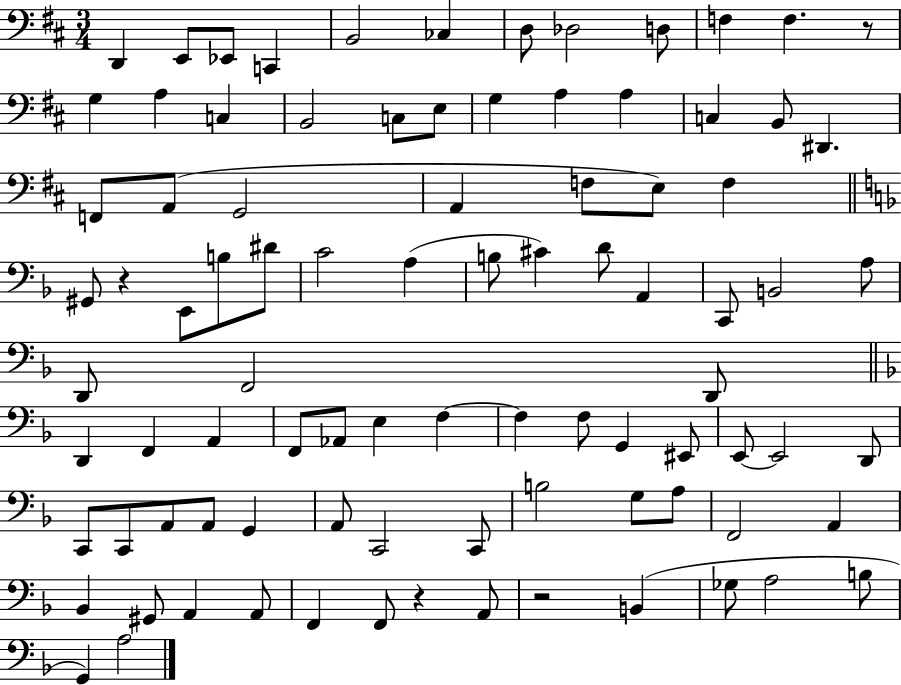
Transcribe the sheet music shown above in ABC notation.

X:1
T:
M:3/4
L:1/8
K:D clef=bass
D,,2 E,, _E,, =C,,2 | B,,4 _C,2 | D, _D,4 =D, | =F,2 =F,3 z |
G,2 A,2 =C,2 | B,,4 =C, E, | G,2 A,2 A,2 | =C,2 B,, ^D,,3 |
=F,, (A,, G,,4 | A,,2 =F, E,) =F,2 ||
K:Dm clef=bass
^G,, z2 E,, =B, ^D | C4 (A,2 | =B, ^C2) D A,,2 | C,, =B,,4 A, |
D,, F,,4 D,, ||
K:F clef=bass
D,,2 F,,2 A,,2 | F,, _A,, E,2 F,2- | F,2 F, G,,2 ^E,, | E,,- E,,4 D,, |
C,, C,, A,, A,, G,,2 | A,, C,,4 C,, | =B,4 G, A, | F,,4 A,,2 |
B,,2 ^G,, A,,2 A,, | F,,2 F,, z2 A,, | z4 (=B,,2 | _G, A,4 =B, |
G,,2) A,4 |]